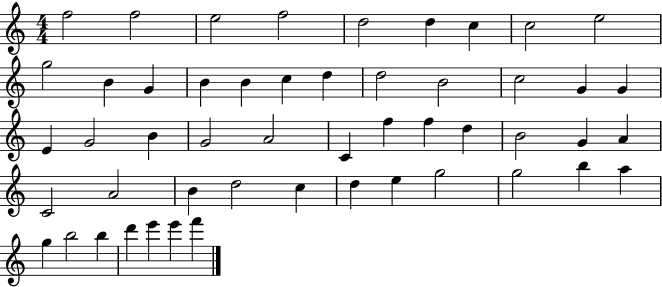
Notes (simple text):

F5/h F5/h E5/h F5/h D5/h D5/q C5/q C5/h E5/h G5/h B4/q G4/q B4/q B4/q C5/q D5/q D5/h B4/h C5/h G4/q G4/q E4/q G4/h B4/q G4/h A4/h C4/q F5/q F5/q D5/q B4/h G4/q A4/q C4/h A4/h B4/q D5/h C5/q D5/q E5/q G5/h G5/h B5/q A5/q G5/q B5/h B5/q D6/q E6/q E6/q F6/q